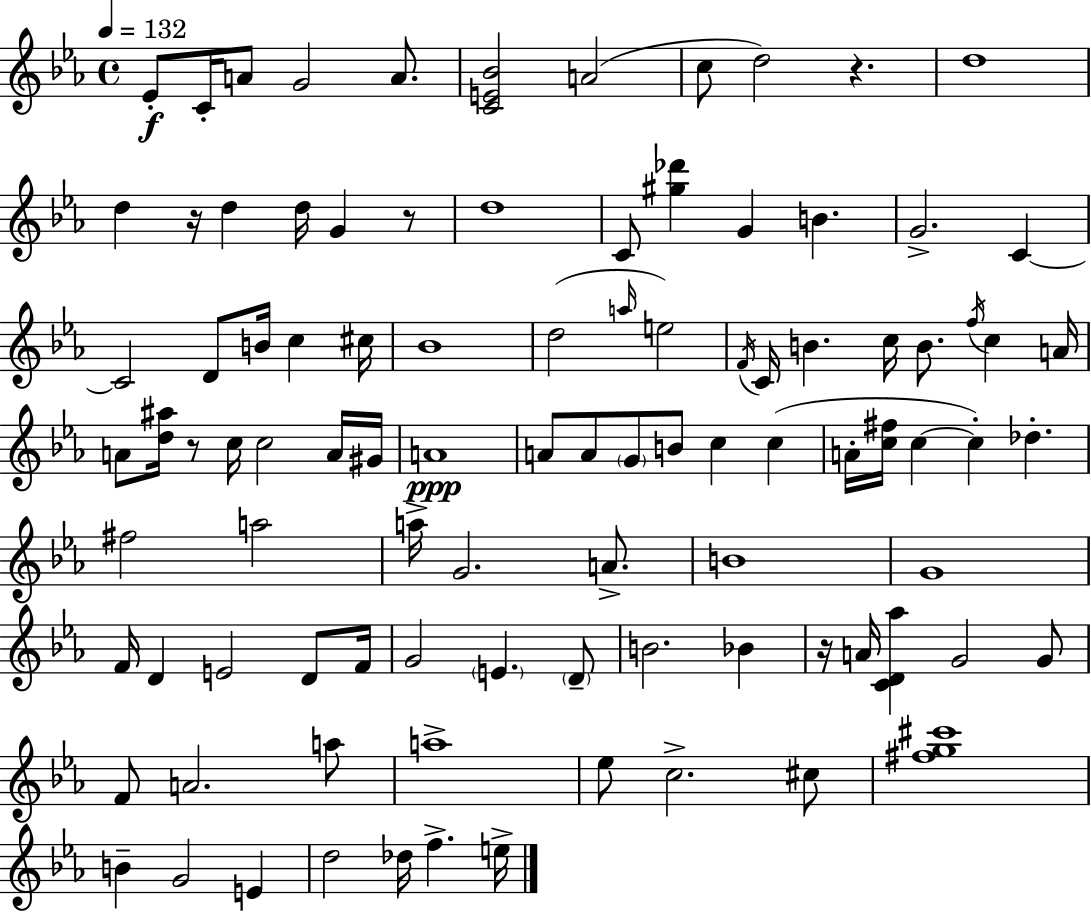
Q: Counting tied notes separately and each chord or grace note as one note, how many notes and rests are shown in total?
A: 97